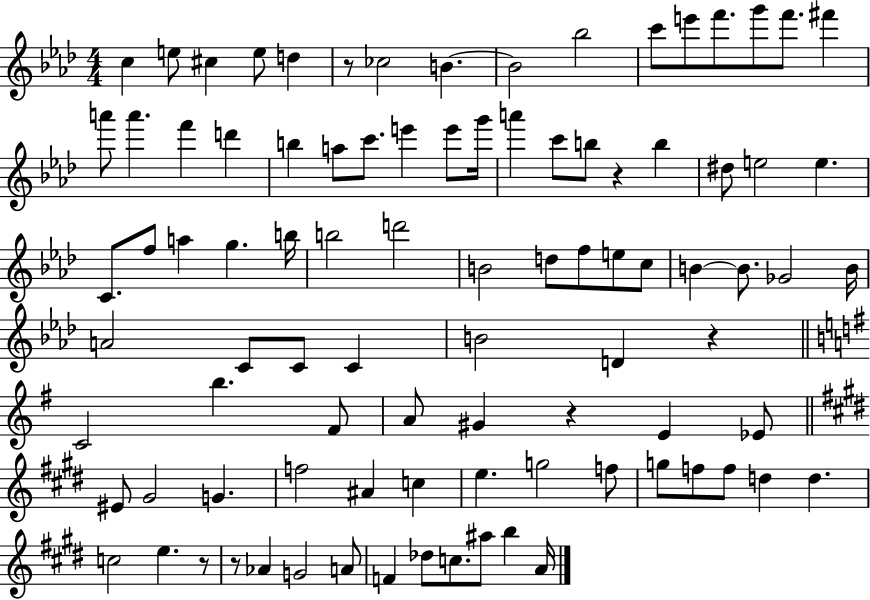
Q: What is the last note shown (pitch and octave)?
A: A4